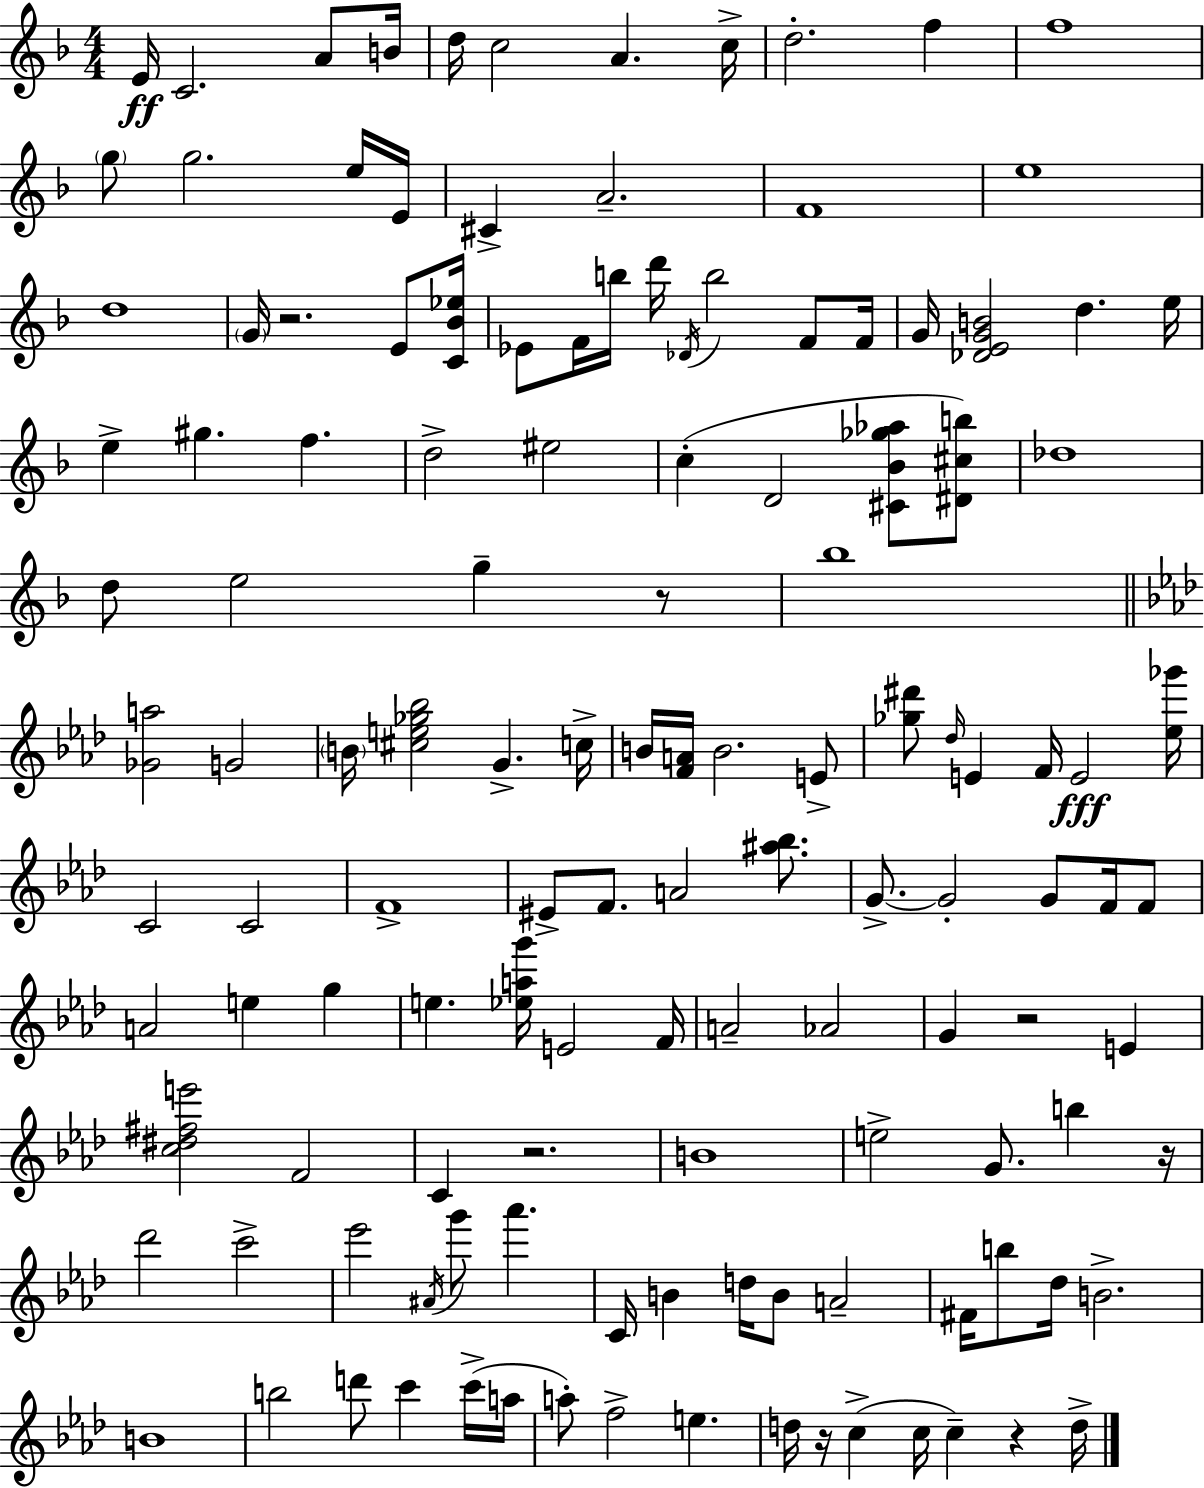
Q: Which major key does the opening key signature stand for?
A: F major